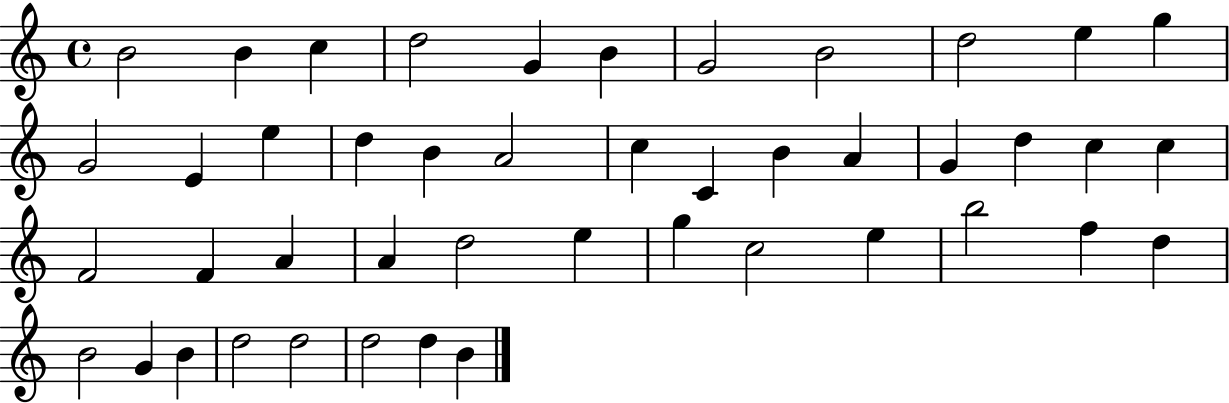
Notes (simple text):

B4/h B4/q C5/q D5/h G4/q B4/q G4/h B4/h D5/h E5/q G5/q G4/h E4/q E5/q D5/q B4/q A4/h C5/q C4/q B4/q A4/q G4/q D5/q C5/q C5/q F4/h F4/q A4/q A4/q D5/h E5/q G5/q C5/h E5/q B5/h F5/q D5/q B4/h G4/q B4/q D5/h D5/h D5/h D5/q B4/q